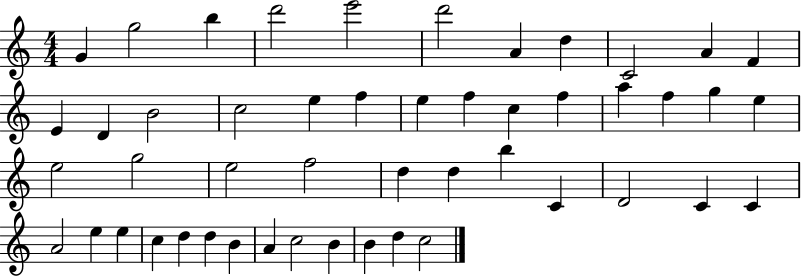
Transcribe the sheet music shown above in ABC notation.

X:1
T:
M:4/4
L:1/8
K:C
G2 g4 b2 | d'4 e'4 | d'4 A2 d2 | C4 A2 F2 |
E2 D2 B4 | c4 e2 f2 | e2 f2 c2 f2 | a2 f2 g2 e2 |
e4 g4 | e4 f4 | d2 d2 b2 C2 | D4 C2 C2 |
A4 e2 e2 | c2 d2 d2 B2 | A2 c4 B2 | B2 d2 c4 |]